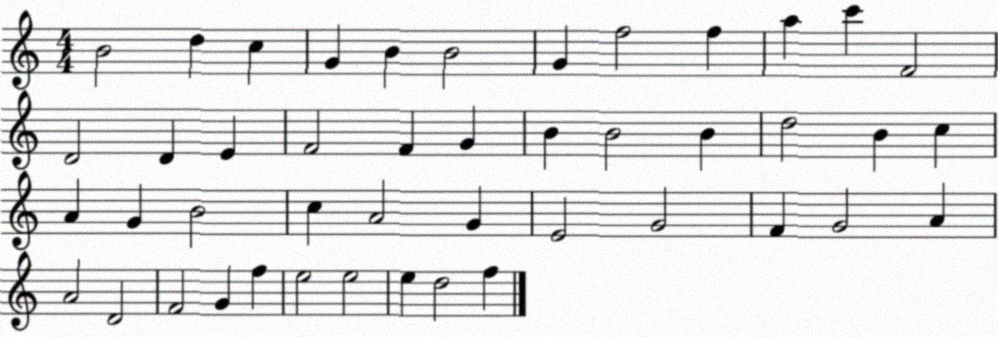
X:1
T:
M:4/4
L:1/8
K:C
B4 d2 c2 | G2 B2 B4 | G2 f4 f2 | a2 c'2 F4 |
D4 D2 E2 | F4 F2 G2 | B2 B4 B2 | d4 B2 c2 |
A2 G2 B4 | c2 A4 G2 | E4 G4 | F2 G4 A2 |
A4 D4 | F4 G2 f2 | e4 e4 | e2 d4 f2 |]